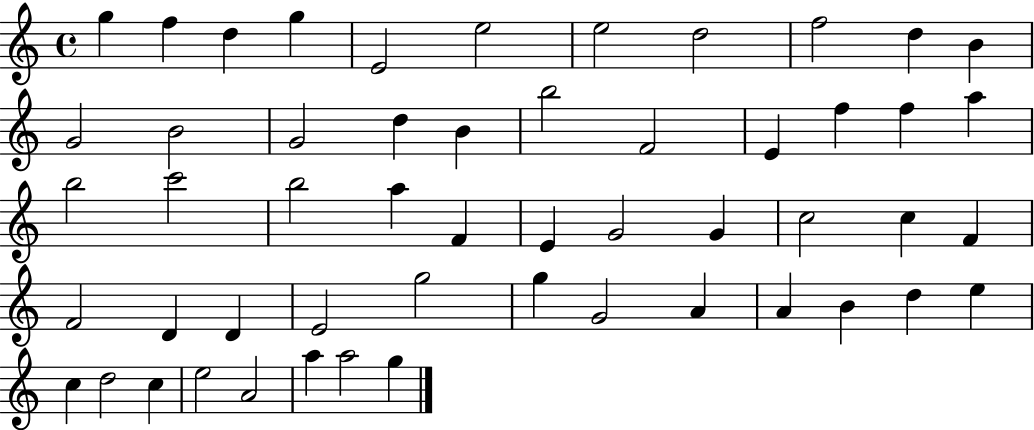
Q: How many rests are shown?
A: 0